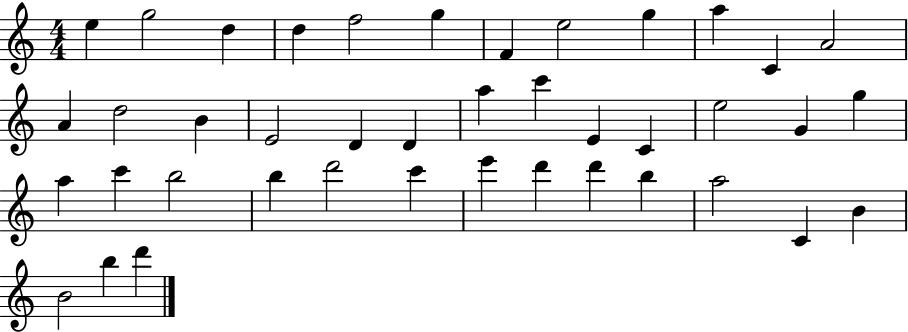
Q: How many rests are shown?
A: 0